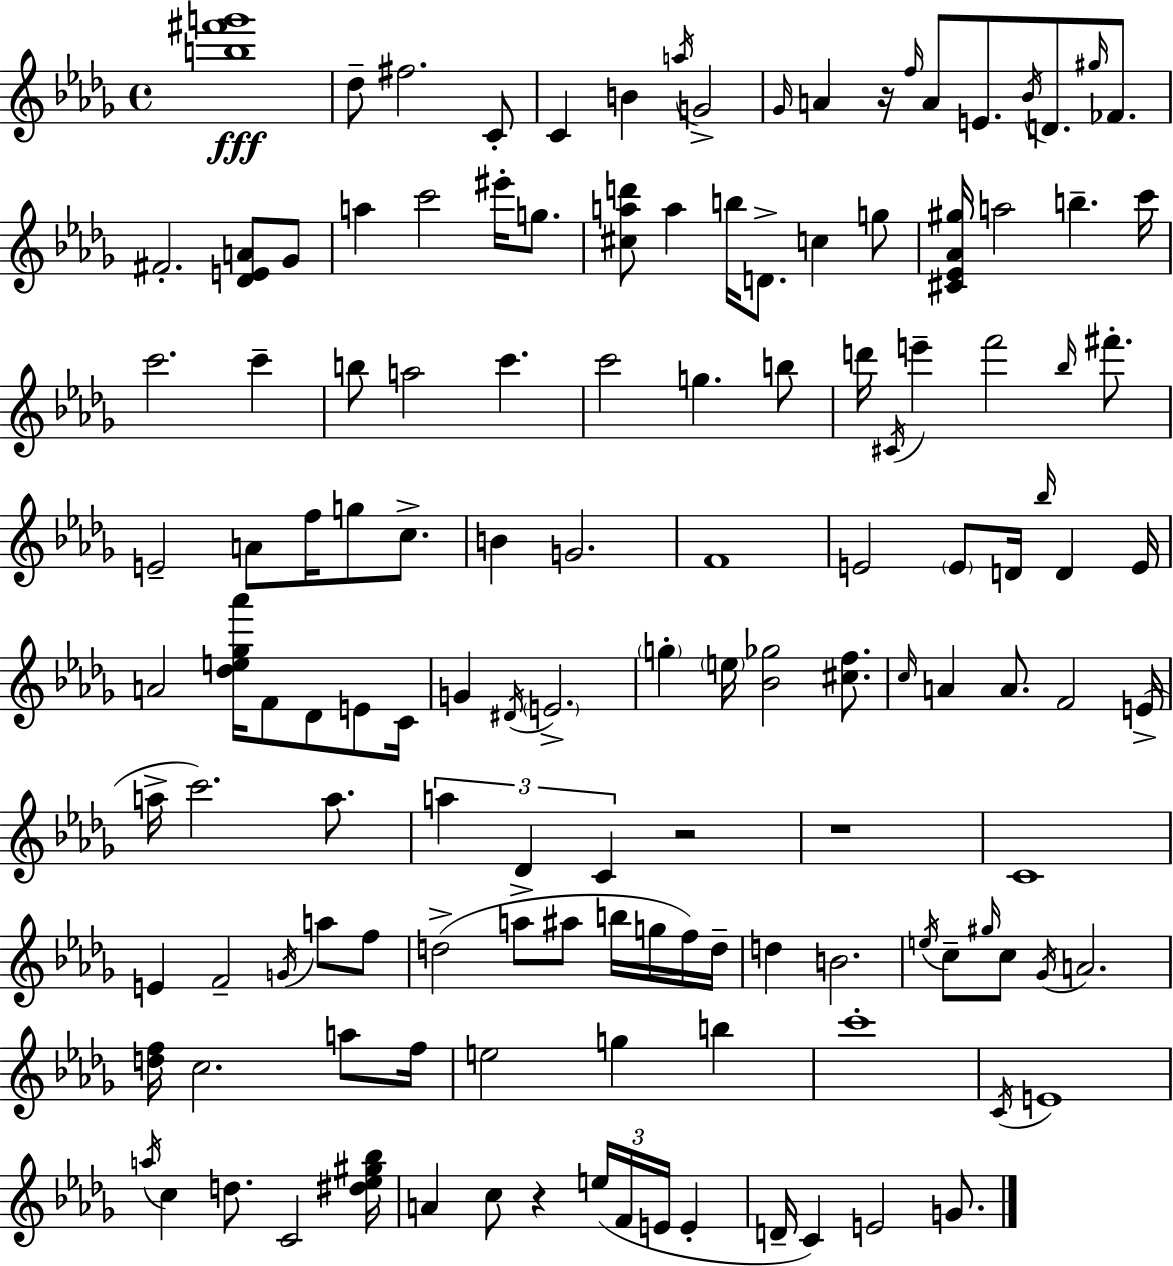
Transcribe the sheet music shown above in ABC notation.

X:1
T:
M:C
L:1/8
K:Bbm
!fff![=b^f'=g']8 | !tenuto!d ^f6 .C | C2 =B2 {/=a/2} !accent!=G4 | {G/2} =A2 z/2 {f/2} =A =E3/2 {/B/2} =D3/2 {^g/2} _F3/2 |
.^F6 [D=E=A] G | =a2 c'4 .^e'/2 =g3/2 | [^c=a=d'] =a2 =b/2 !accent!=D3/2 =c2 =g | [^CEA^g]/2 =a4 !tenuto!=b3 =c'/2 |
c'6 !tenuto!c'2 | =b =a4 c'3 | c'4 =g3 =b | =d'/2 {/^C/2} !tenuto!=e'2 f'4 {b/2} .^f'3/2 |
!tenuto!=E4 =A f/2 =g !accent!c3/2 | =B2 =G6 | F8 | =E4 =E =D/2 {b/2} =D2 =E/2 |
=A4 [d=eg_a']/2 F D =E C/2 | =G2 {/^D/2} !accent!=E6 | .=g2 =e/2 [B_g]4 [^cf]3/2 | {c/2} =A2 =A3/2 F4 (!accent!=E/2 |
!accent!=a/2 c'6) =a3/2 | (3=a2 D2 C2 z4 | z8 | C8 |
=E2 !tenuto!F4 {/=G/2} =a f | (!accent!=d4 !accent!=a ^a =b/2 =g/2 f/2) !tenuto!=d/2 | =d2 =B6 | {/=e/2} !tenuto!c {^g/2} c {/_G/2} =A6 |
[=df]/2 c6 =a f/2 | =e4 =g2 =b2 | .c'8 | {/C/2} =E8 |
{/=a/2} c2 =d3/2 C4 [^de^gb]/2 | =A2 c z2 (3(=e/2 F/2 =E/2 .=E2 | !tenuto!=D/2 C2) =E4 =G3/2 |]